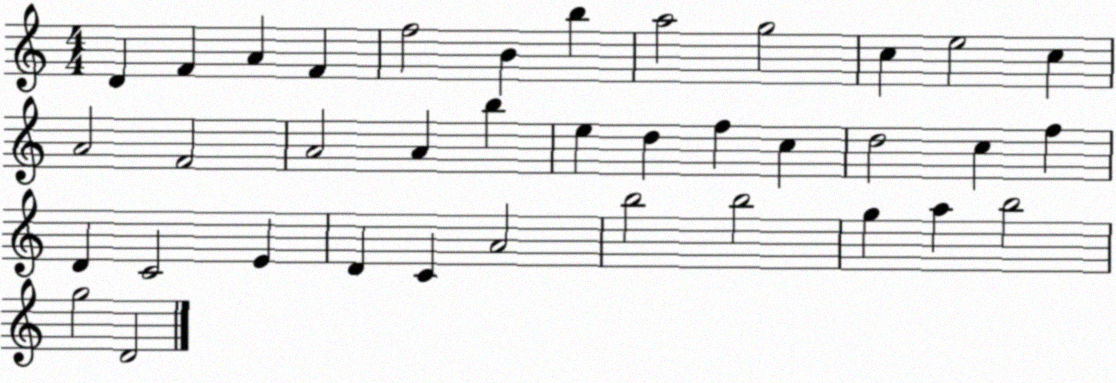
X:1
T:
M:4/4
L:1/8
K:C
D2 F2 A2 F2 | f4 B2 b2 | a4 g4 | c2 e4 c2 |
A4 F4 | A4 A2 b2 | e2 d2 f2 c2 | d4 c2 f2 |
D2 C4 E2 | D2 C2 A4 | b4 b4 | g2 a2 b4 |
g4 D4 |]